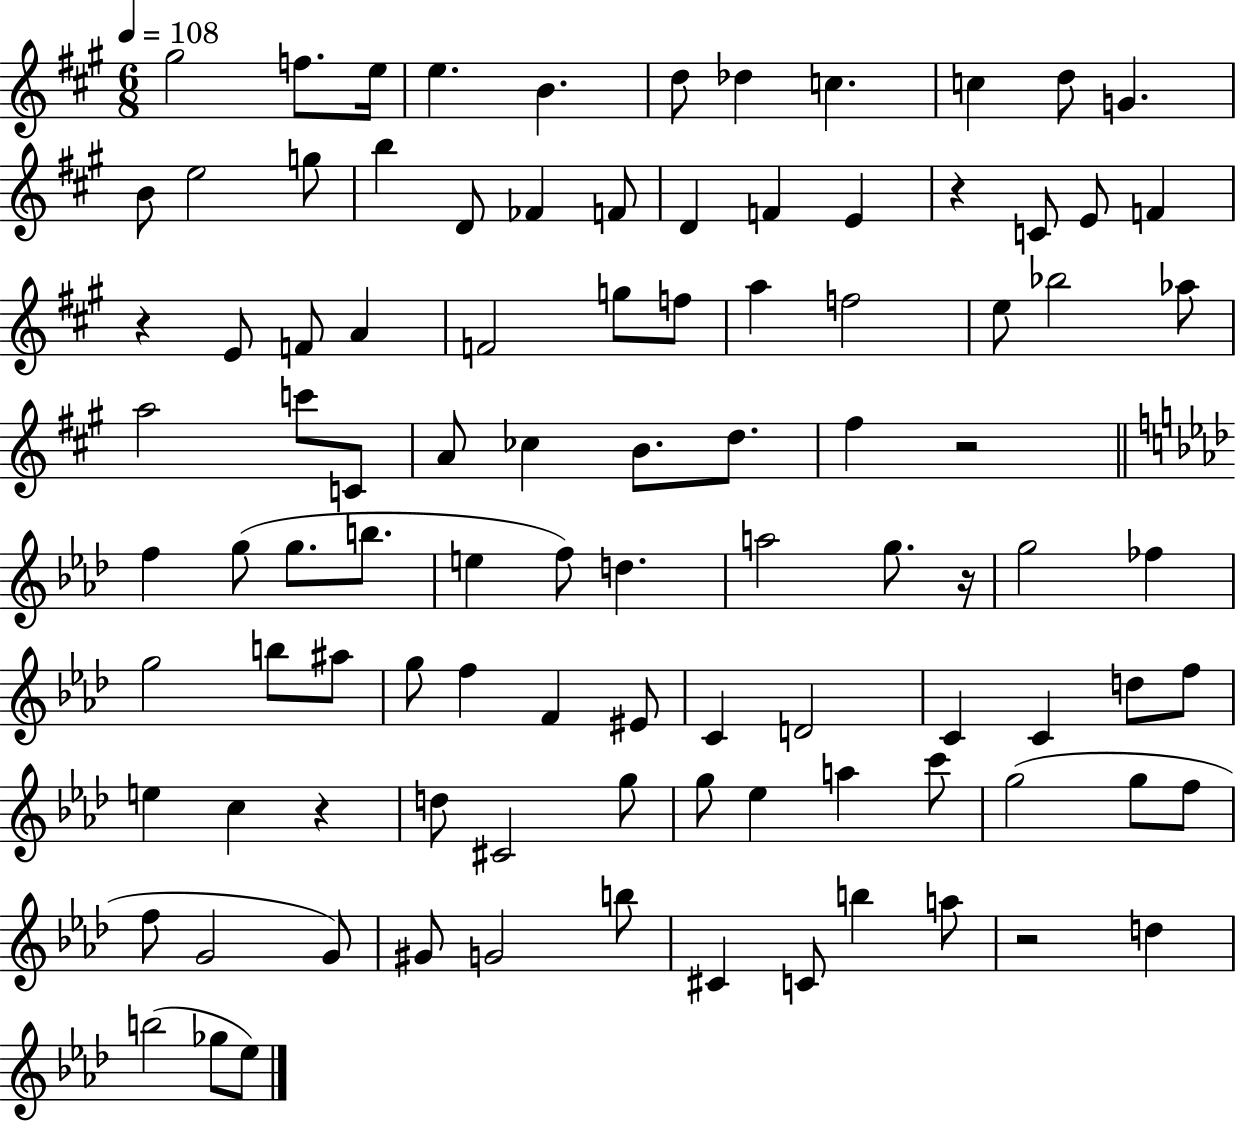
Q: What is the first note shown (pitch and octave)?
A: G#5